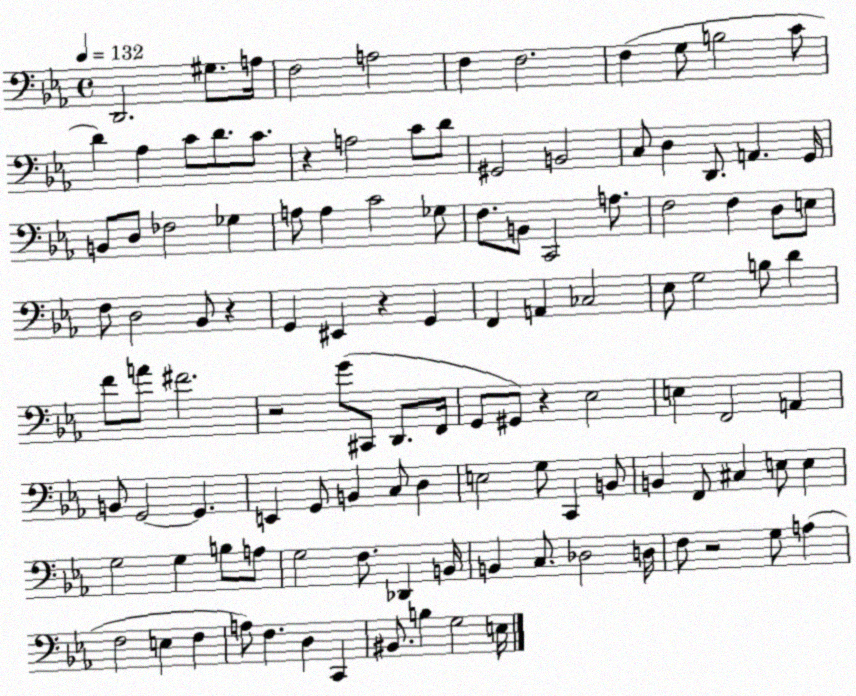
X:1
T:
M:C
L:1/8
Q:1/4=132
K:Eb clef=bass
D,,6 ^G,3/2 =A,/2 | F,4 =A,4 | F,2 F,6 | (F,2 G, =B,4 C |
D2) A,2 C D3/2 C3/2 | z2 =A,4 C D | ^G,,4 =B,,4 | C, D,2 D,,3/2 =A,,3 G,,/2 |
=B,, D, _F,4 _G,2 | =A, =A,2 C4 _G, | F,3/2 =B,, C,,4 =A,3/2 | F,4 F,2 D, =E, |
F, D,4 B,, z2 | G,,2 ^E,,2 z2 G,,2 | F,,2 =A,,2 _C,4 | E, G,4 =B, D2 |
F =A ^F6 | z4 (G ^C,, D,,3/2 F,,/2 | G,, ^G,,) z2 E,4 | =E,2 F,,4 =A,,2 |
=B,, G,,4- G,,3 | =E,,2 G,, =B,,2 C, D,2 | =E,4 G, C,,2 =B,, | =B,,2 F,, ^C,2 =E, =E,2 |
G,4 G,2 =B, =A, | G,4 F,3/2 _D,,2 =B,,/2 | =B,,2 C,3/2 _D,4 =D,/2 | F, z4 G, (=A,2 |
F,4 =E,2 F,2 | =A,) F,3 D,2 C,,2 | ^B,,3/2 =B,2 G,4 =E,/2 |]